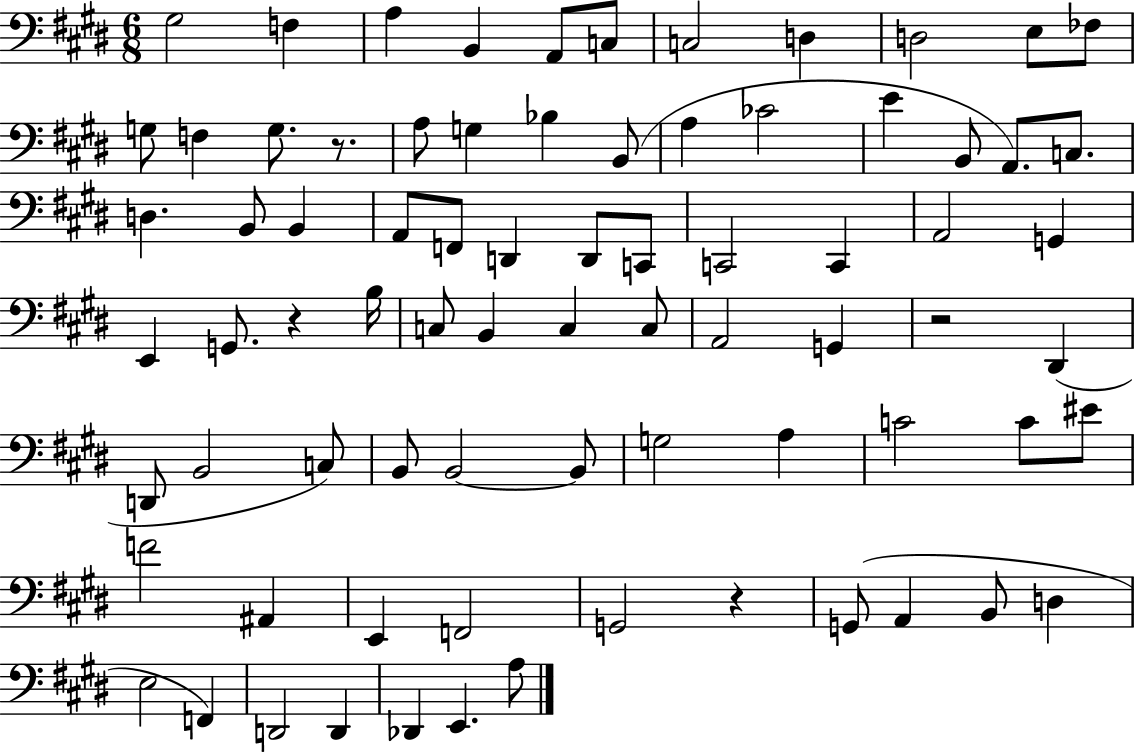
X:1
T:
M:6/8
L:1/8
K:E clef=bass
G,4 =F,2 | A,2 B,,2 A,, =C, | =C,4 =D,2 | =D,4 E, _F, |
=G, =F,2 =G,3/2 z3/2 | A, =G,2 _B,2 (=B,, | A,2 _C4 | E2 B,, A,,3/2) =C,3/2 |
=D,3 B,, B,,2 | A,, =F,, =D,,2 =D,, =C,, | =C,,4 =C,,2 | A,,4 =G,,2 |
E,,2 =G,,3/2 z2 B,/2 | =C, B,,2 =C,2 =C, | A,,4 =G,,2 | z4 (D,,2 |
=D,, B,,4 =C,) | B,, B,,4- B,, | =G,4 A,2 | =C4 =C ^E |
=F4 ^A,,2 | E,,2 =F,,4 | =G,,4 z2 | (=G,, A,,2 B,, =D,2 |
E,4 =F,,2) | =D,,4 =D,,2 | _D,,2 E,,3 A, |]